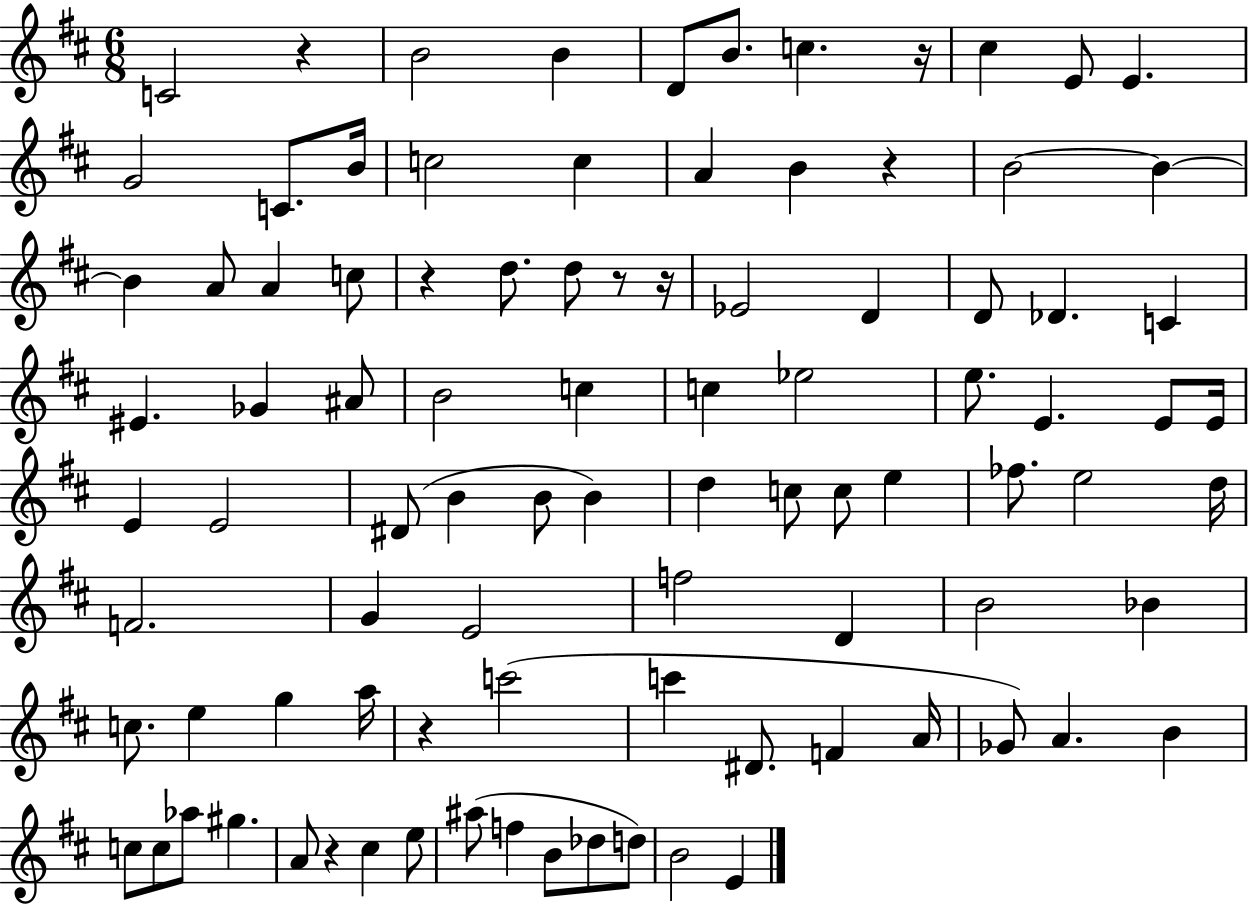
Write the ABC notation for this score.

X:1
T:
M:6/8
L:1/8
K:D
=C4 z2 | B4 B2 | D B3/2 =c3 z/2 | c2 E E3 |
G4 =C3/2 B/2 | =c4 =c2 | A2 B2 z2 | B4- B2- |
B2 A A2 =c | z2 d3/2 d z z/2 | _E4 D2 | D _D3 =C2 |
^E3 _G2 ^A | B4 =c2 | =c2 _e4 | e3/2 E3 E E/2 |
E2 E4 | (^D B2 B B2) | d2 =c =c e2 | _f3/2 e4 d/2 |
=F6 | G2 E4 | =f4 D2 | B4 _B2 |
=c3/2 e2 g2 a/2 | z2 (=c'4 | =c'2 ^D3/2 =F2 A/2 | _G) A3 B2 |
=c =c _a ^g3 | A z2 c2 e | (^a =f2 B _d =d) | B4 E2 |]